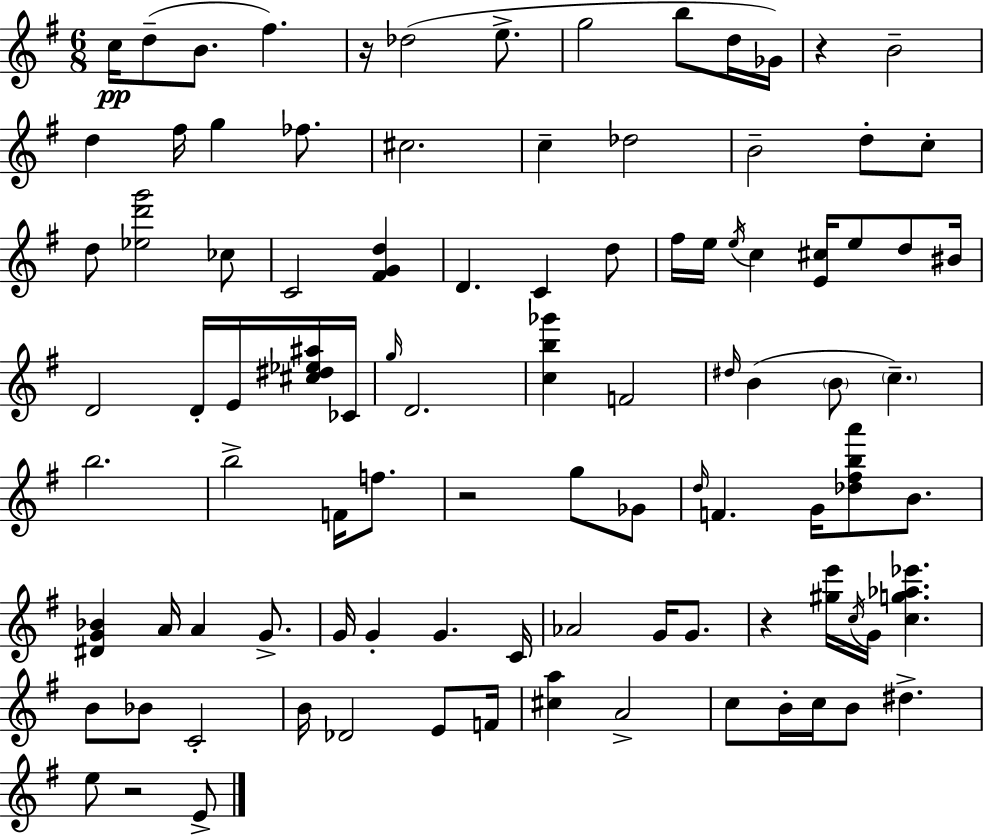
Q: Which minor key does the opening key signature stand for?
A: E minor